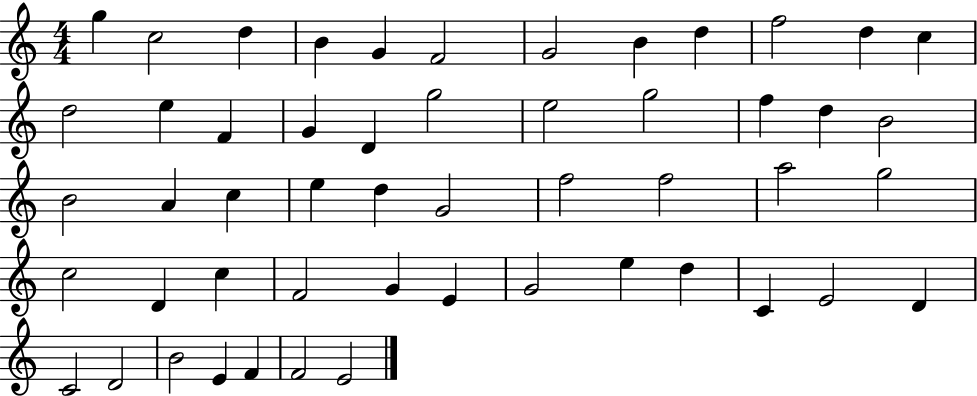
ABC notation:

X:1
T:
M:4/4
L:1/8
K:C
g2 c4 d2 | B2 G2 F4 | G4 B2 d2 | f4 d2 c2 |
d4 e2 F2 | G2 D2 g4 | e4 g4 | f2 d2 B4 |
B4 A2 c2 | e2 d2 G4 | f4 f4 | a4 g4 |
c4 D2 c2 | F4 G2 E2 | G4 e2 d2 | C2 E4 D2 |
C4 D4 | B4 E2 F2 | F4 E4 |]